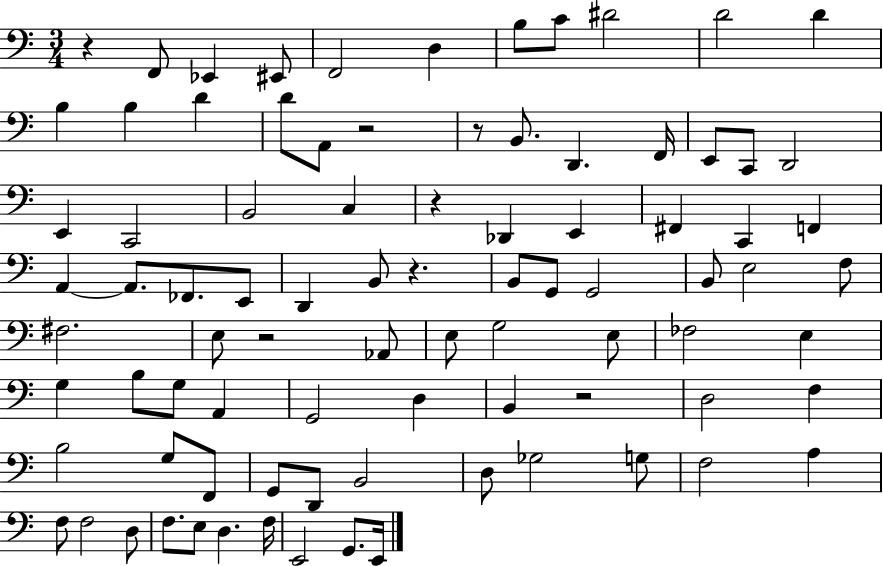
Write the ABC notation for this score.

X:1
T:
M:3/4
L:1/8
K:C clef=bass
z2 F,, _E,,2 ^E,, | F,,4 D,2 | B, C ^D4 | D4 D2 |
B,2 B,2 D2 | D A,, z4 | z B,,3/2 D,,3 F,,/2 | E,, C,, D,,4 |
E,,2 C,,4 | B,,4 C,2 | z2 _D,,2 E,,2 | ^F,,2 C,,2 =F,,2 |
A,,2- A,,3/2 _F,,3/2 E,, | D,,2 B,, z3 | B,, G,, G,,4 | B,, E,4 F, |
^F,6 | E, z4 _A,, | E, G,4 E, | _F,4 E,2 |
G,2 B, G, A,,2 | G,,4 D,2 | B,,2 z4 | D,4 F,2 |
B,4 G, F,, | G,, D,, B,,4 | D, _G,4 =G, | F,4 A,2 |
F, F,4 D, | F,3/2 E, D,3 F,/2 | E,,4 G,,3/2 E,,/2 |]